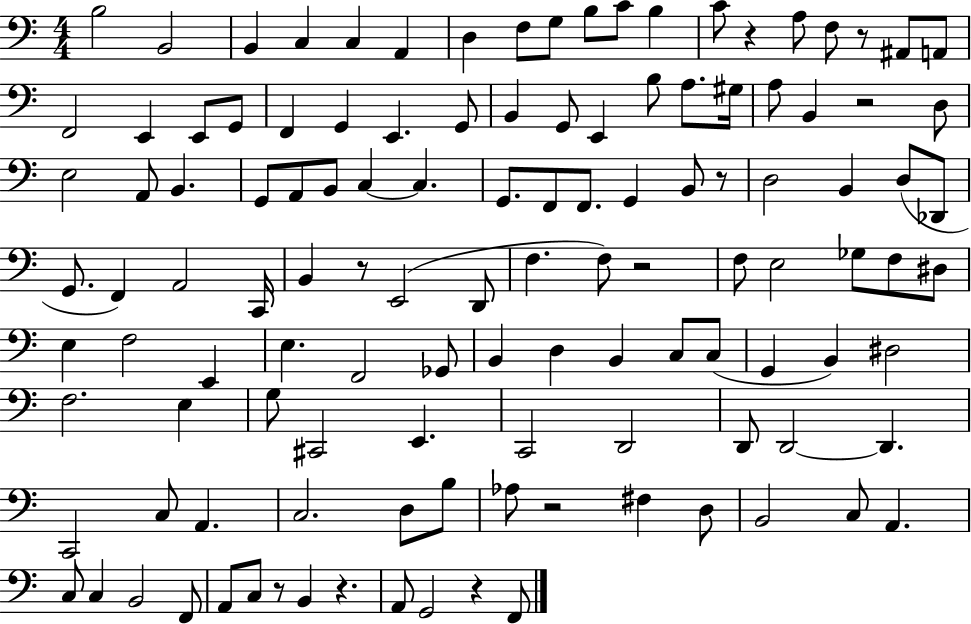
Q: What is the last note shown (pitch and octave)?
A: F2